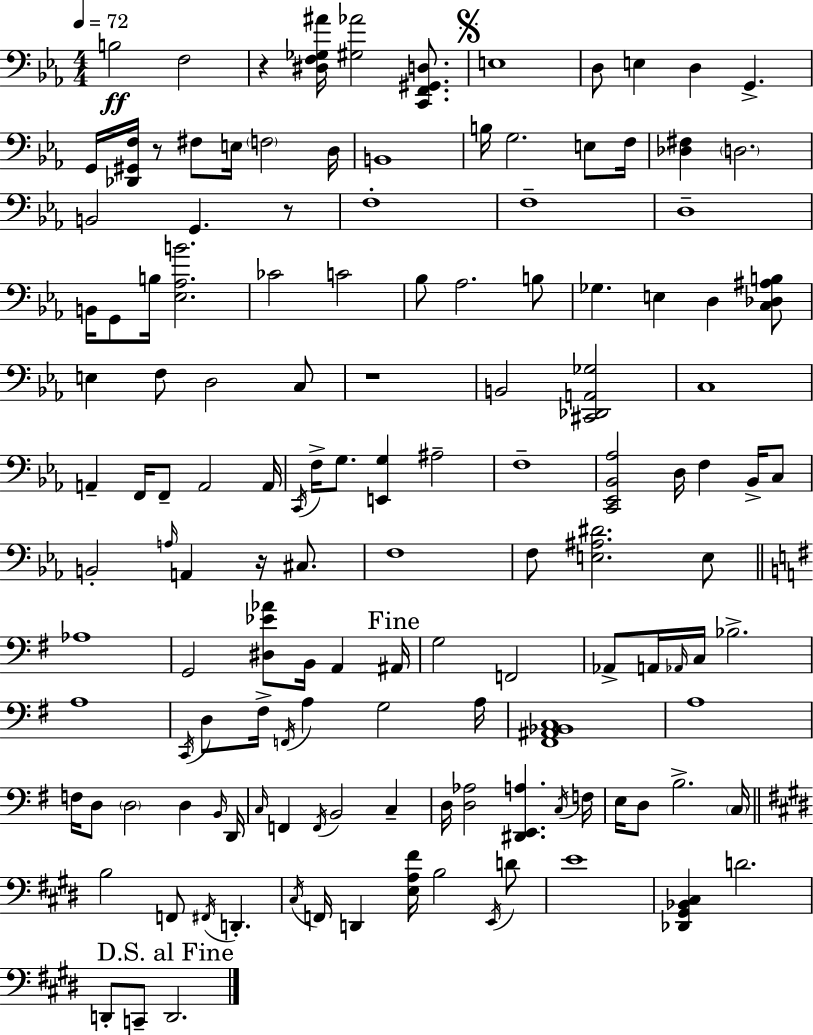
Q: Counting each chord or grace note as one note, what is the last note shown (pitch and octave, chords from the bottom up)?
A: D2